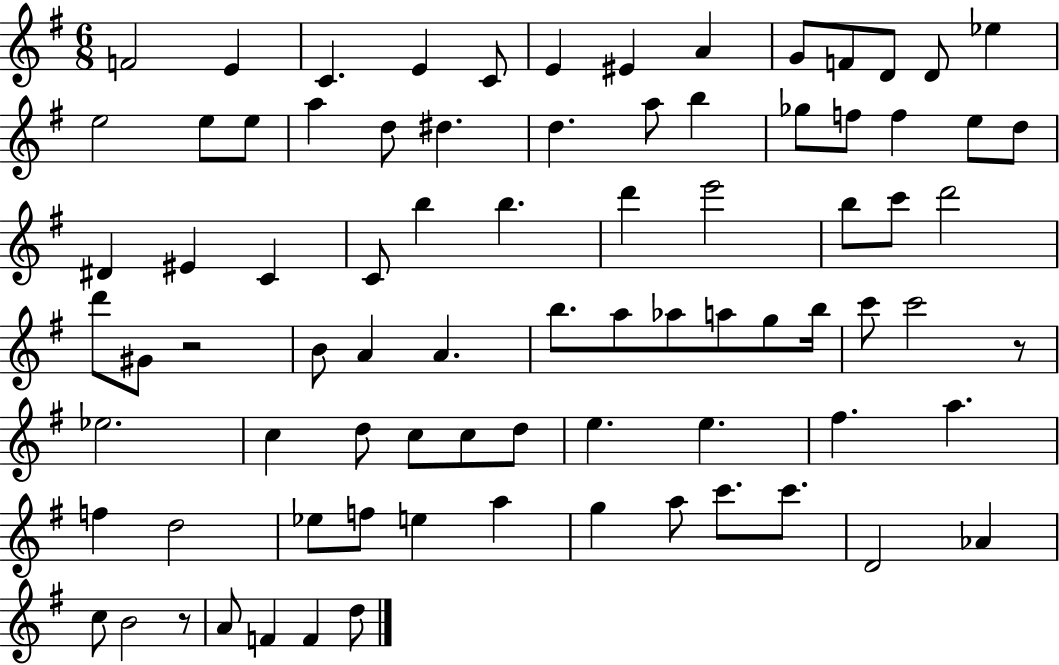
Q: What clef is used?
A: treble